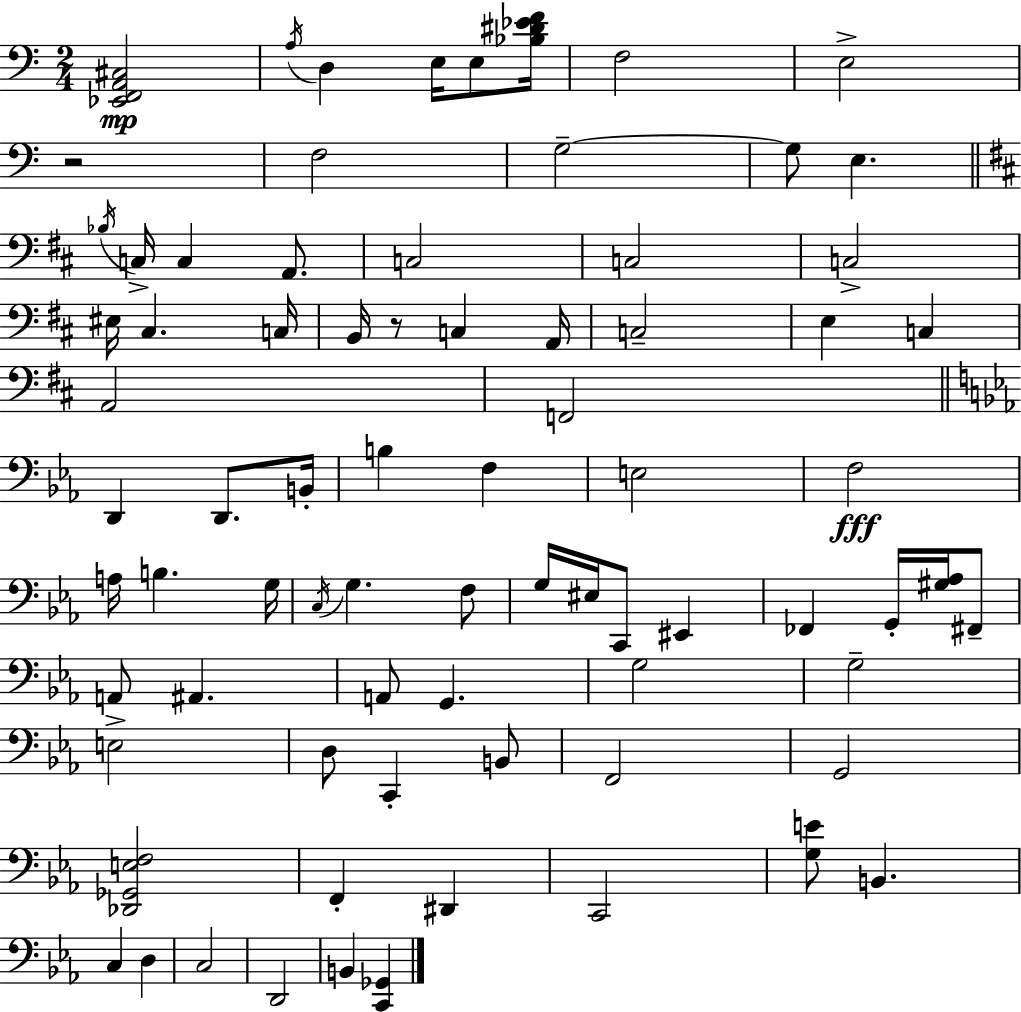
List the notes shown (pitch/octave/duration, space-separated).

[Eb2,F2,A2,C#3]/h {A3/s} D3/q E3/s E3/e [Bb3,D#4,Eb4,F4]/s F3/h E3/h R/h F3/h G3/h G3/e E3/q. {Bb3/s} C3/s C3/q A2/e. C3/h C3/h C3/h E#3/s C#3/q. C3/s B2/s R/e C3/q A2/s C3/h E3/q C3/q A2/h F2/h D2/q D2/e. B2/s B3/q F3/q E3/h F3/h A3/s B3/q. G3/s {C3/s} G3/q. F3/e G3/s E#3/s C2/e E#2/q Fb2/q G2/s [G#3,Ab3]/s F#2/e A2/e A#2/q. A2/e G2/q. G3/h G3/h E3/h D3/e C2/q B2/e F2/h G2/h [Db2,Gb2,E3,F3]/h F2/q D#2/q C2/h [G3,E4]/e B2/q. C3/q D3/q C3/h D2/h B2/q [C2,Gb2]/q